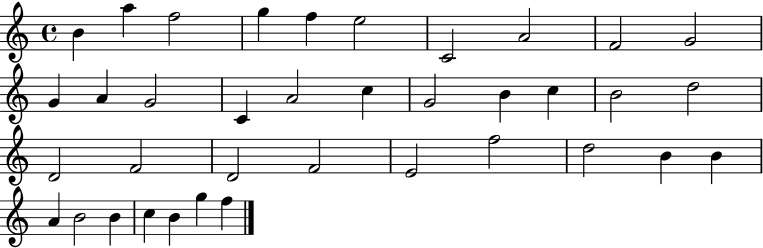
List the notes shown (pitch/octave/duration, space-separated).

B4/q A5/q F5/h G5/q F5/q E5/h C4/h A4/h F4/h G4/h G4/q A4/q G4/h C4/q A4/h C5/q G4/h B4/q C5/q B4/h D5/h D4/h F4/h D4/h F4/h E4/h F5/h D5/h B4/q B4/q A4/q B4/h B4/q C5/q B4/q G5/q F5/q